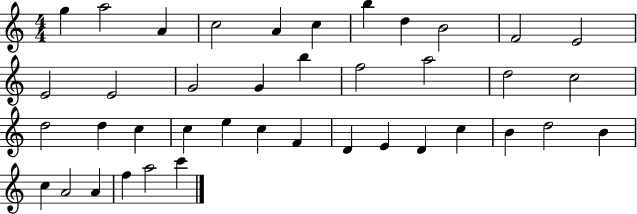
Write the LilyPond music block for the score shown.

{
  \clef treble
  \numericTimeSignature
  \time 4/4
  \key c \major
  g''4 a''2 a'4 | c''2 a'4 c''4 | b''4 d''4 b'2 | f'2 e'2 | \break e'2 e'2 | g'2 g'4 b''4 | f''2 a''2 | d''2 c''2 | \break d''2 d''4 c''4 | c''4 e''4 c''4 f'4 | d'4 e'4 d'4 c''4 | b'4 d''2 b'4 | \break c''4 a'2 a'4 | f''4 a''2 c'''4 | \bar "|."
}